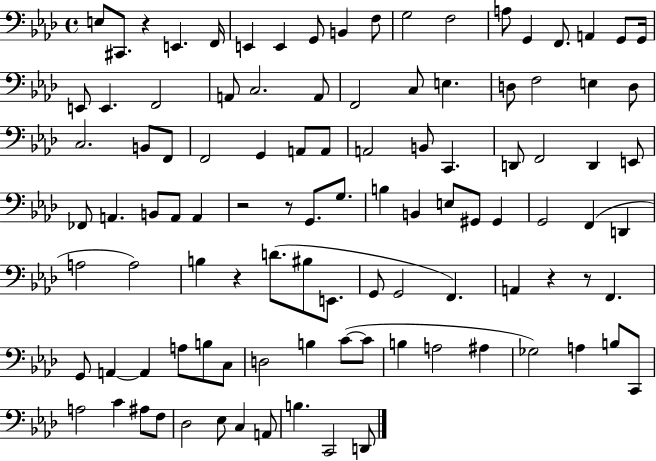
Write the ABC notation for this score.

X:1
T:
M:C
L:1/8
K:Ab clef=bass
=E, ^C,,3/2 z2 =E,,3 F,,/2 | =E,,2 =E,,2 G,, =B,,2 F, | G,4 F,4 | =A, G,,2 F,,3/2 =A,,2 G,, G,,/2 |
=E,, =E,,3 F,,4 | =A,, C,6 =A,, | F,,4 C, =E,3 | =D, F,4 =E,2 =D, |
C,6 =B,, F,, | F,,4 G,,2 =A,, =A,, | =A,,4 =B,, C,,3 | =D,, F,,4 =D,,2 =E,, |
_F,, =A,,3 =B,, =A,, =A,,2 | z4 z G,,3/2 G,3/2 | =B,2 =B,,2 =E, ^G,, ^G,,2 | G,,4 (F,,2 =D,,2 |
=A,4 =A,4) | =B,2 z2 (=D3/2 ^B, =E,,3/2 | G,, G,,4 F,,3) | =A,,2 z2 z F,,3 |
G,, =A,,2- =A,,2 =A, =B, C, | =D,4 =B,2 (C- C | =B,2 =A,4 ^A,2 | _G,4) =A,2 =B, C,, |
=A,4 C2 ^A, F, | D,4 E, C,2 =A,, | =B,3 C,,4 =D,, |]